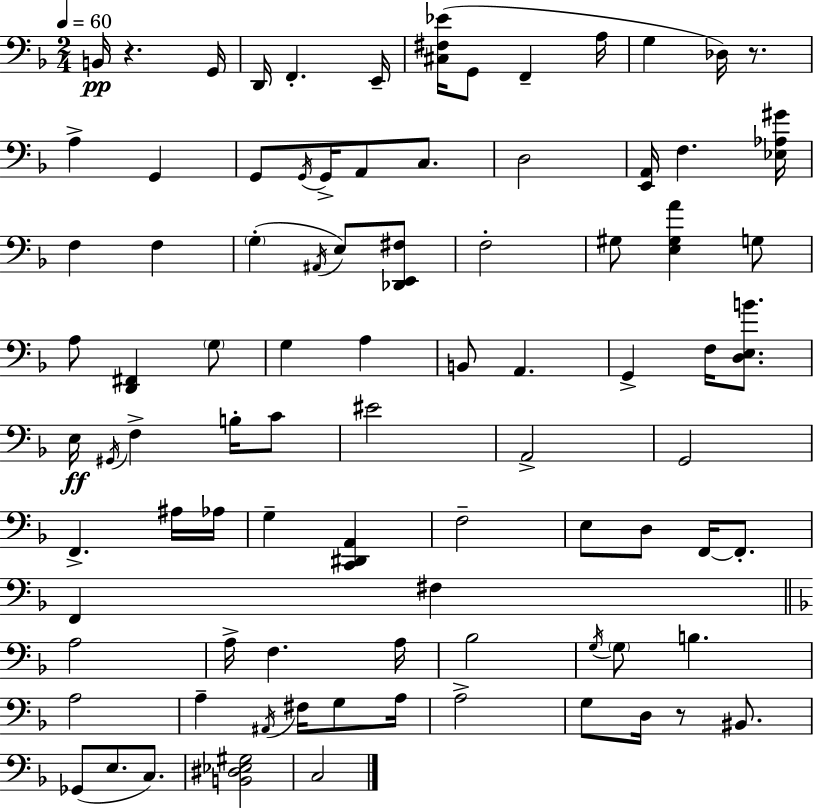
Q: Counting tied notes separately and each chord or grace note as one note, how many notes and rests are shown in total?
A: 88